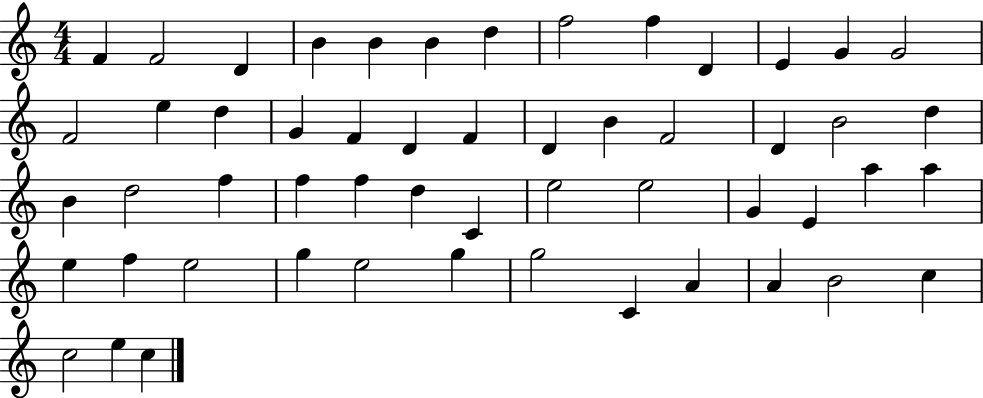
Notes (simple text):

F4/q F4/h D4/q B4/q B4/q B4/q D5/q F5/h F5/q D4/q E4/q G4/q G4/h F4/h E5/q D5/q G4/q F4/q D4/q F4/q D4/q B4/q F4/h D4/q B4/h D5/q B4/q D5/h F5/q F5/q F5/q D5/q C4/q E5/h E5/h G4/q E4/q A5/q A5/q E5/q F5/q E5/h G5/q E5/h G5/q G5/h C4/q A4/q A4/q B4/h C5/q C5/h E5/q C5/q